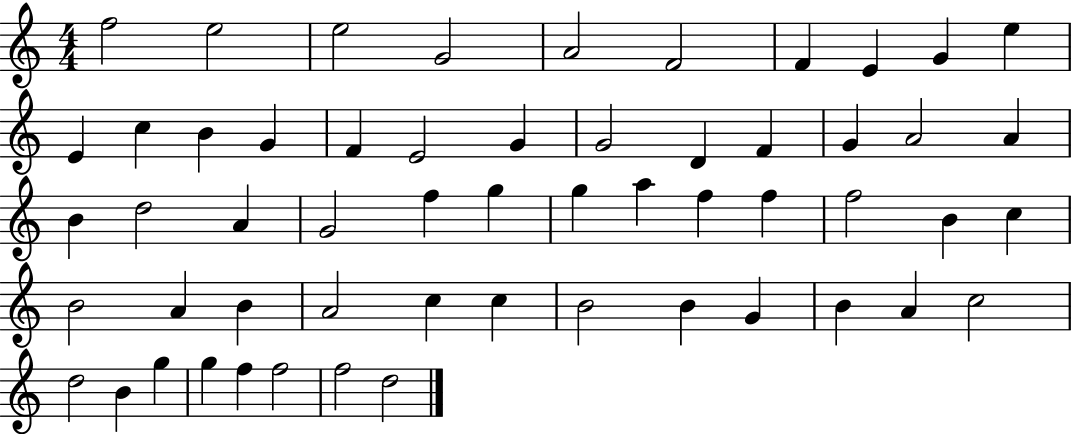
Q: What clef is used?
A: treble